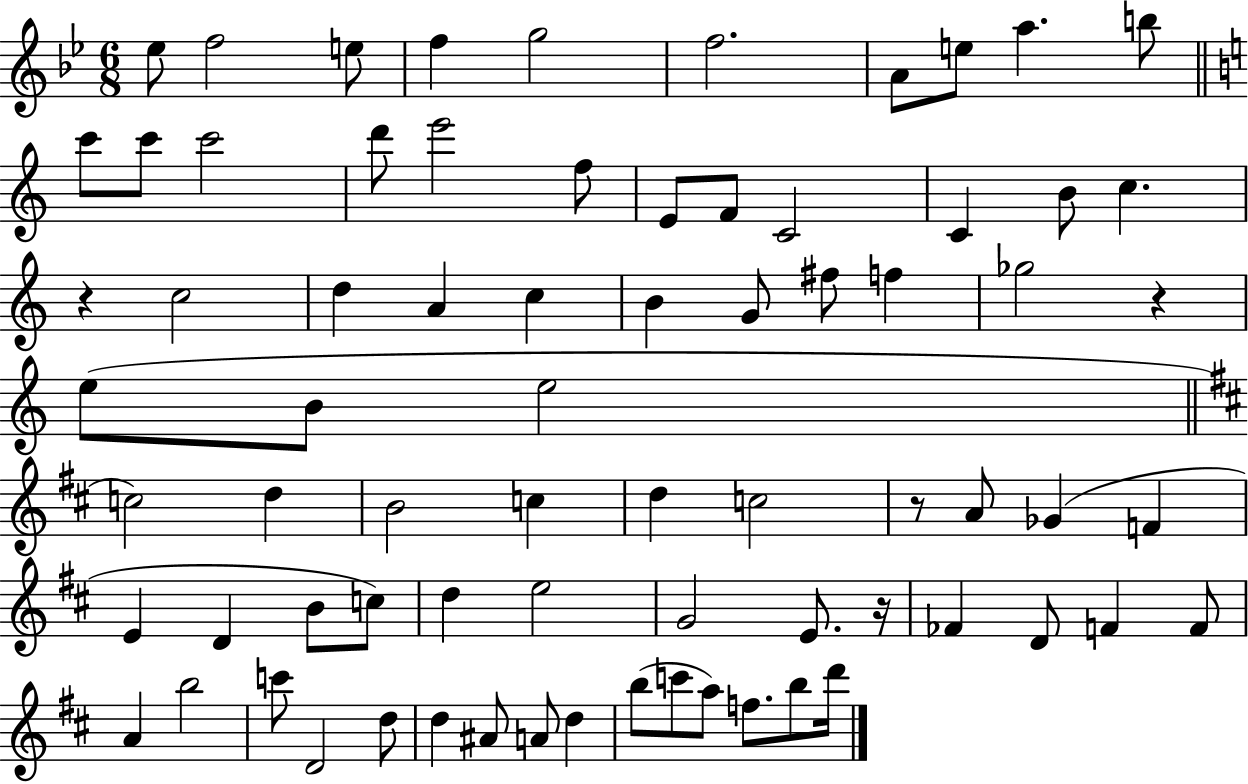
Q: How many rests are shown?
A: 4